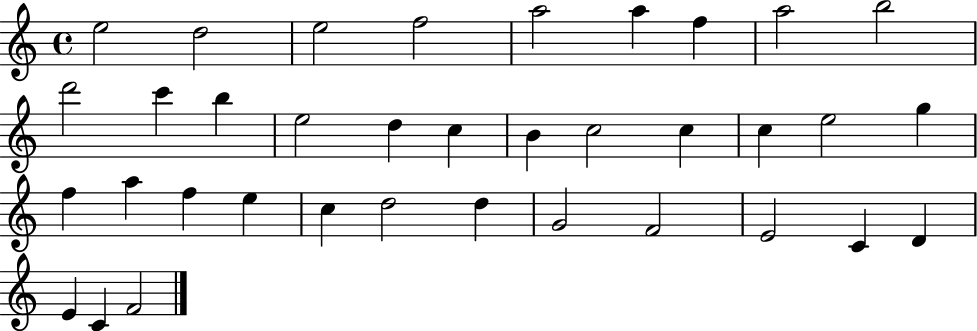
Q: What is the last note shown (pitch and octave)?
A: F4